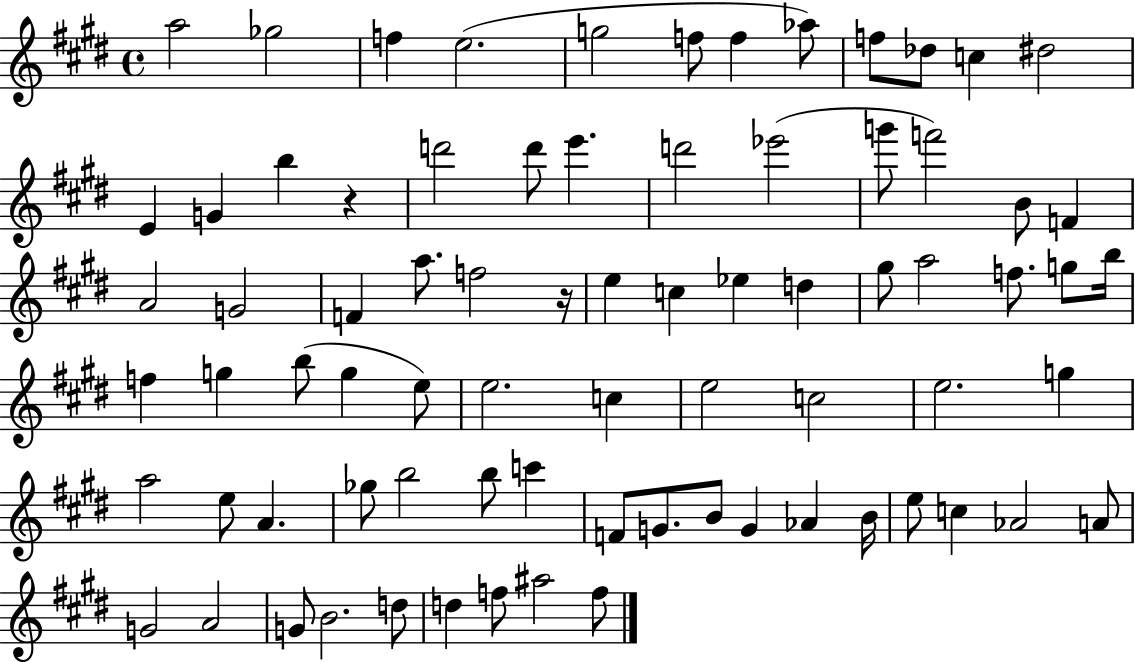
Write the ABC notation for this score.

X:1
T:
M:C
L:1/8
K:E
a4 _g4 | =f2 (e6 | =g4 =f =f2 _a) | =f _d =c2 ^d4 |
E2 =G2 b2 z2 | =d'4 =d' e'3 | =d'4 (_e'4 | =g' =f'4) B =F2 |
A4 =G4 | =F2 a3/2 =f4 z/2 | e2 =c2 _e2 =d2 | g a4 =f3/2 =g b/2 |
=f2 =g2 (b =g2 e) | e6 =c2 | e4 =c4 | e6 =g2 |
a4 e A3 | _g b4 b =c'2 | =F =G3/2 B =G2 _A2 B/2 | e =c2 _A4 =A |
=G4 A4 | =G B6 =d | =d2 =f ^a4 =f |]